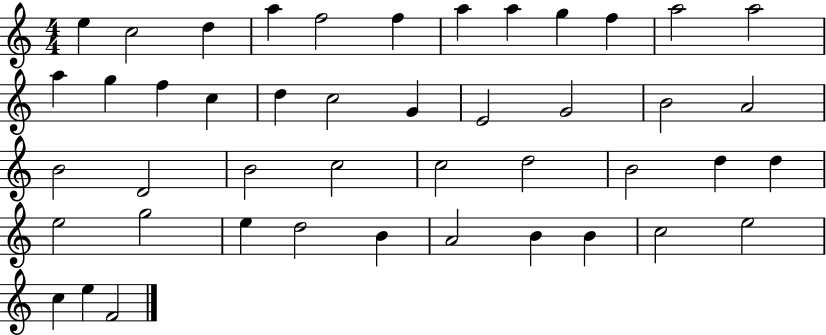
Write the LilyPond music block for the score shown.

{
  \clef treble
  \numericTimeSignature
  \time 4/4
  \key c \major
  e''4 c''2 d''4 | a''4 f''2 f''4 | a''4 a''4 g''4 f''4 | a''2 a''2 | \break a''4 g''4 f''4 c''4 | d''4 c''2 g'4 | e'2 g'2 | b'2 a'2 | \break b'2 d'2 | b'2 c''2 | c''2 d''2 | b'2 d''4 d''4 | \break e''2 g''2 | e''4 d''2 b'4 | a'2 b'4 b'4 | c''2 e''2 | \break c''4 e''4 f'2 | \bar "|."
}